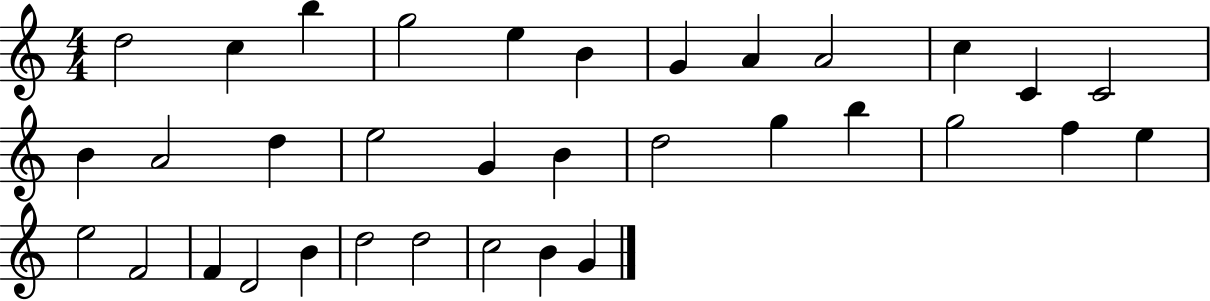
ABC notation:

X:1
T:
M:4/4
L:1/8
K:C
d4 c2 b2 | g4 e2 B2 | G2 A2 A4 | c2 C2 C4 |
B2 A4 d2 | e4 G2 B2 | d4 g2 b2 | g4 f2 e2 |
e4 F4 | F2 D4 B2 | d4 d4 | c4 B2 G2 |]